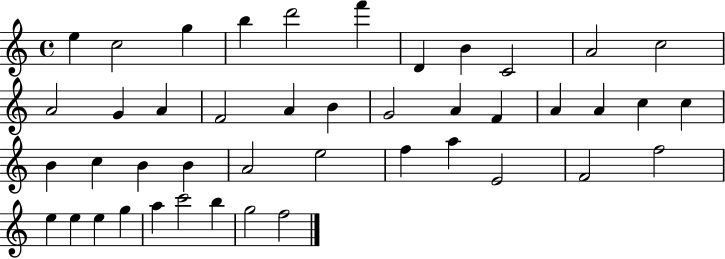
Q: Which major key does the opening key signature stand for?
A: C major